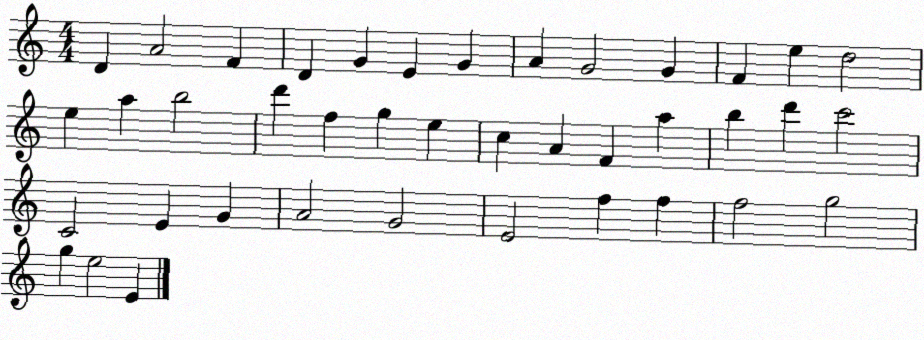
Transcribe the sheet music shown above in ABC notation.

X:1
T:
M:4/4
L:1/8
K:C
D2 A4 F2 | D2 G2 E2 G2 | A2 G4 G2 | F2 e2 d4 |
e2 a2 b4 | d'2 f2 g2 e2 | c2 A2 F2 a2 | b2 d'2 c'4 |
C4 E2 G2 | A4 G4 | E4 f2 f2 | f4 g4 |
g2 e4 E2 |]